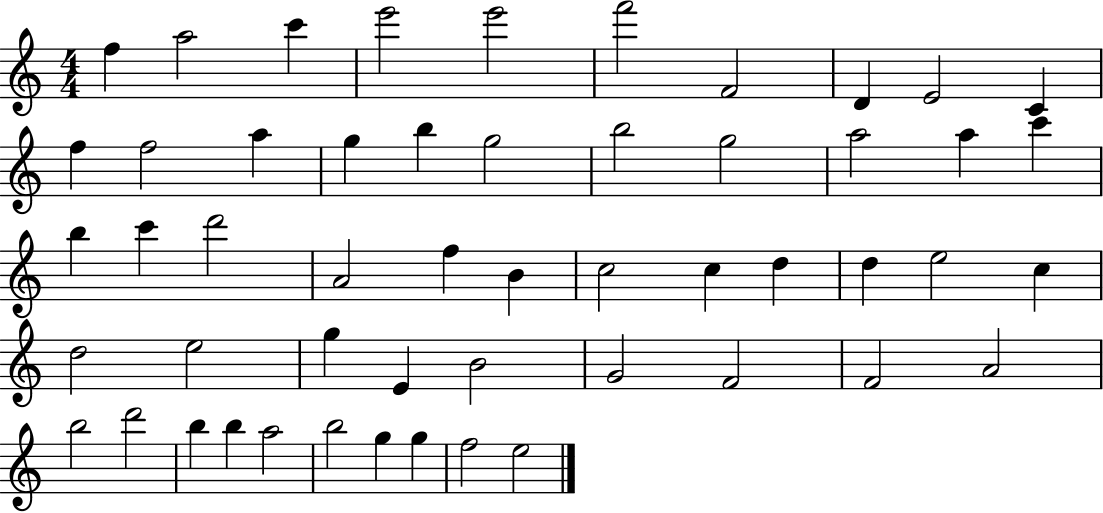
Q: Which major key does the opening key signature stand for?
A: C major